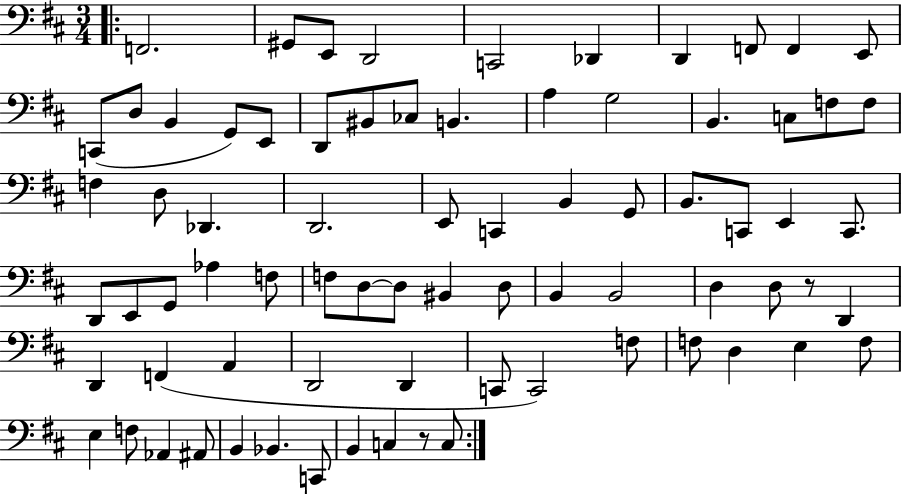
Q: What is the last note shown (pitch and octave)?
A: C3